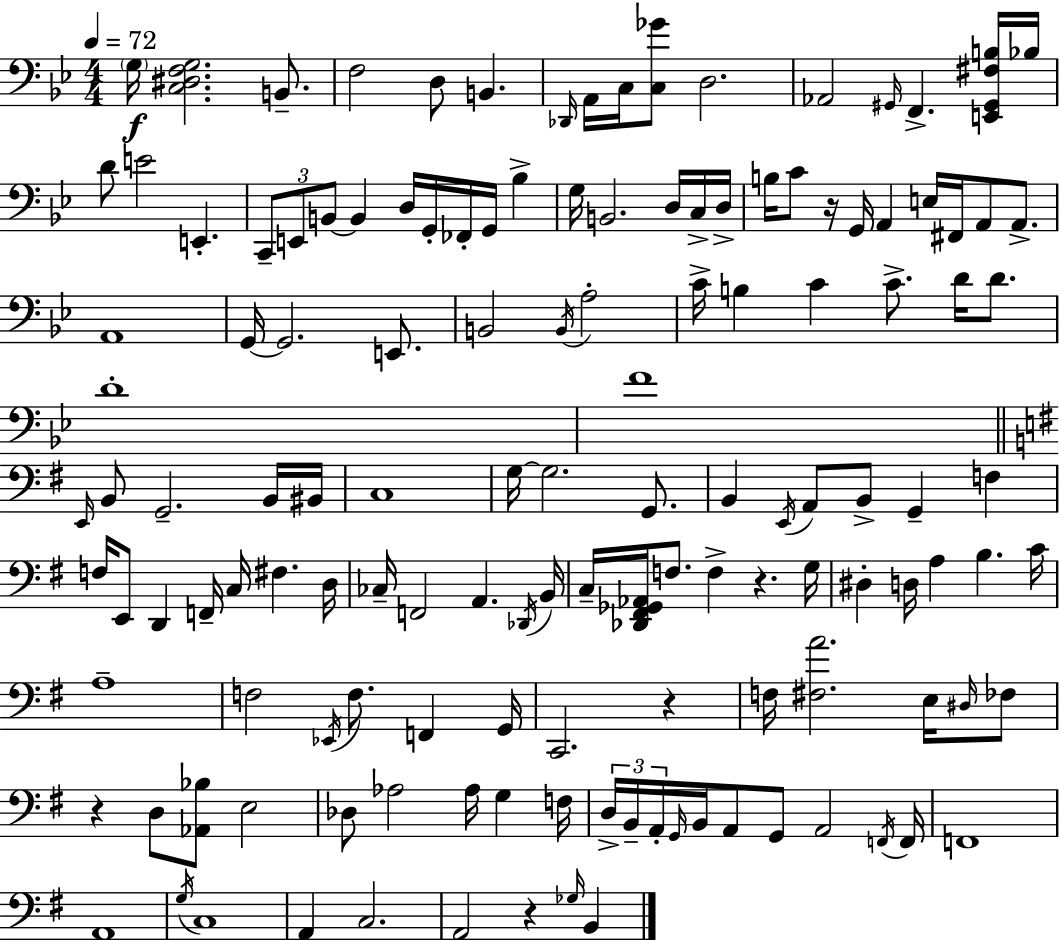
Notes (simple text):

G3/s [C3,D#3,F3,G3]/h. B2/e. F3/h D3/e B2/q. {Db2/s} A2/s C3/s [C3,Gb4]/e D3/h. Ab2/h {G#2/s} F2/q. [E2,G#2,F#3,B3]/s Bb3/s D4/e E4/h E2/q. 3(C2/e E2/e B2/e) B2/q D3/s G2/s Fb2/s G2/s Bb3/q G3/s B2/h. D3/s C3/s D3/s B3/s C4/e R/s G2/s A2/q E3/s F#2/s A2/e A2/e. A2/w G2/s G2/h. E2/e. B2/h {B2/s} A3/h C4/s B3/q C4/q C4/e. D4/s D4/e. D4/w F4/w {E2/s} B2/e G2/h. B2/s B#2/s C3/w G3/s G3/h. G2/e. B2/q {E2/s} A2/e B2/e G2/q F3/q F3/s E2/e D2/q F2/s C3/s F#3/q. D3/s Cb3/s F2/h A2/q. {Db2/s} B2/s C3/s [Db2,F#2,Gb2,Ab2]/s F3/e. F3/q R/q. G3/s D#3/q D3/s A3/q B3/q. C4/s A3/w F3/h {Eb2/s} F3/e. F2/q G2/s C2/h. R/q F3/s [F#3,A4]/h. E3/s {D#3/s} Fb3/e R/q D3/e [Ab2,Bb3]/e E3/h Db3/e Ab3/h Ab3/s G3/q F3/s 3(D3/s B2/s A2/s) {G2/s} B2/s A2/e G2/e A2/h {F2/s} F2/s F2/w A2/w {G3/s} C3/w A2/q C3/h. A2/h R/q {Gb3/s} B2/q